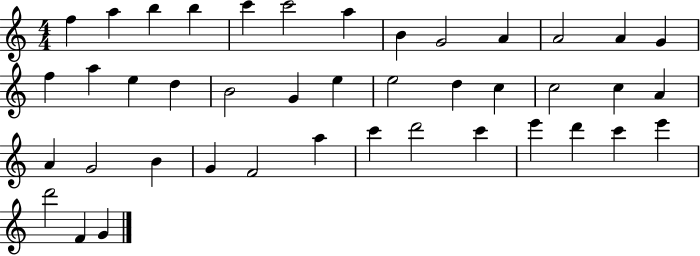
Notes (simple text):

F5/q A5/q B5/q B5/q C6/q C6/h A5/q B4/q G4/h A4/q A4/h A4/q G4/q F5/q A5/q E5/q D5/q B4/h G4/q E5/q E5/h D5/q C5/q C5/h C5/q A4/q A4/q G4/h B4/q G4/q F4/h A5/q C6/q D6/h C6/q E6/q D6/q C6/q E6/q D6/h F4/q G4/q